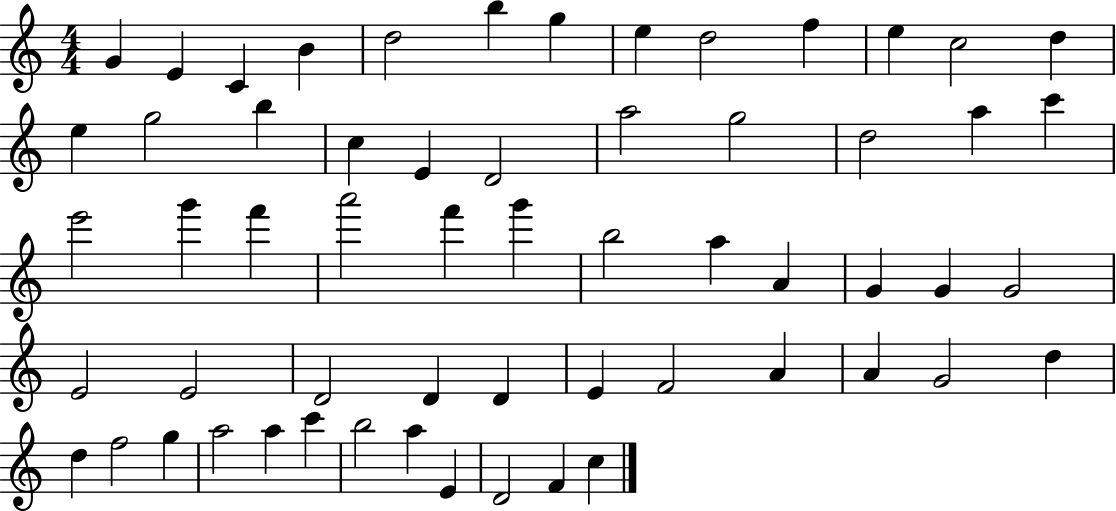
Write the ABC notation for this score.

X:1
T:
M:4/4
L:1/8
K:C
G2 E2 C2 B2 | d4 b2 g2 | e2 d4 f2 | e2 c4 d2 |
e2 g4 b2 | c2 E2 D4 | a4 g4 | d4 a2 c'2 |
e'4 g'2 f'2 | a'4 f'2 g'2 | b4 a2 A2 | G2 G2 G4 |
E4 E4 | D4 D2 D2 | E2 F4 A2 | A2 G4 d2 |
d2 f4 g2 | a4 a2 c'2 | b4 a2 E2 | D4 F2 c2 |]